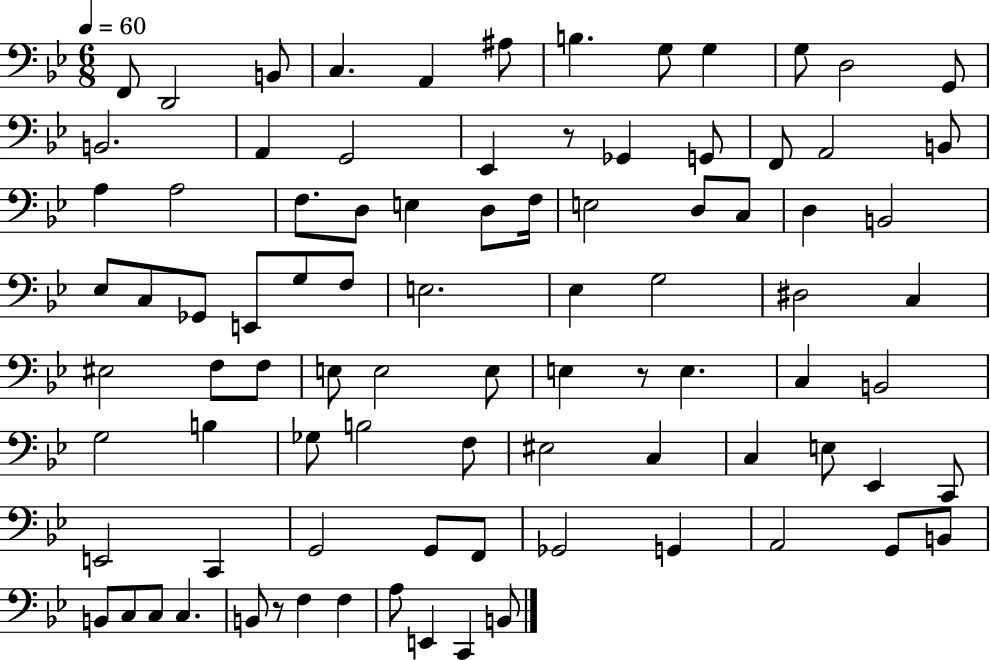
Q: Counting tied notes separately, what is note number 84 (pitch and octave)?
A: E2